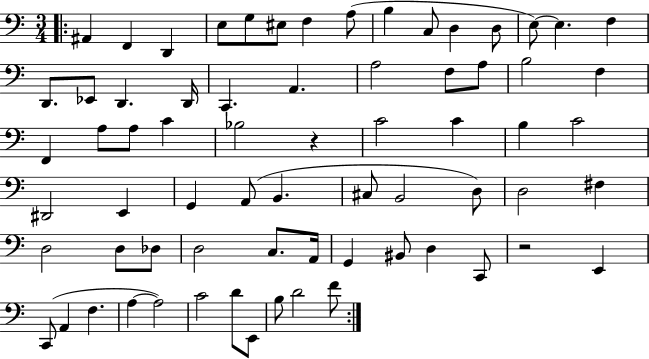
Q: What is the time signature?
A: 3/4